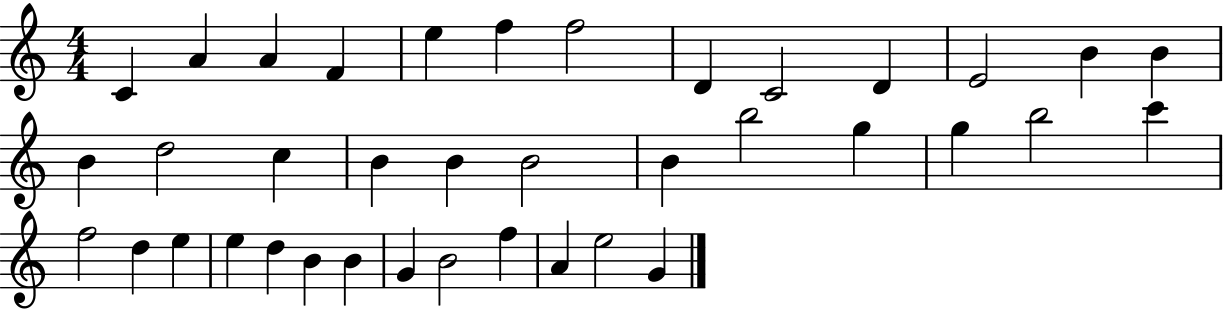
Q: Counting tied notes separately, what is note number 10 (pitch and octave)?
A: D4